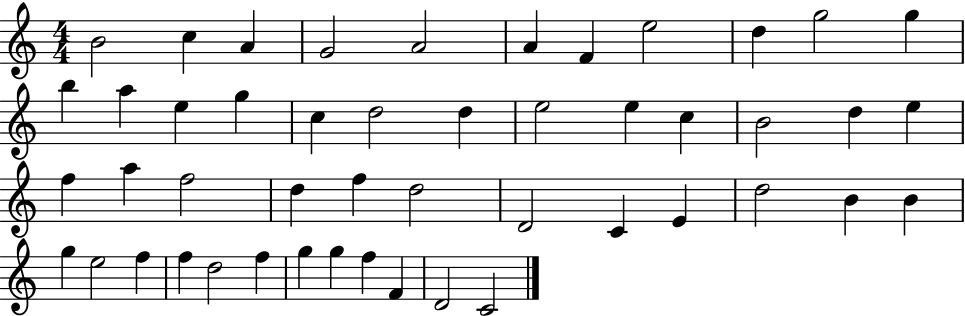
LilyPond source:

{
  \clef treble
  \numericTimeSignature
  \time 4/4
  \key c \major
  b'2 c''4 a'4 | g'2 a'2 | a'4 f'4 e''2 | d''4 g''2 g''4 | \break b''4 a''4 e''4 g''4 | c''4 d''2 d''4 | e''2 e''4 c''4 | b'2 d''4 e''4 | \break f''4 a''4 f''2 | d''4 f''4 d''2 | d'2 c'4 e'4 | d''2 b'4 b'4 | \break g''4 e''2 f''4 | f''4 d''2 f''4 | g''4 g''4 f''4 f'4 | d'2 c'2 | \break \bar "|."
}